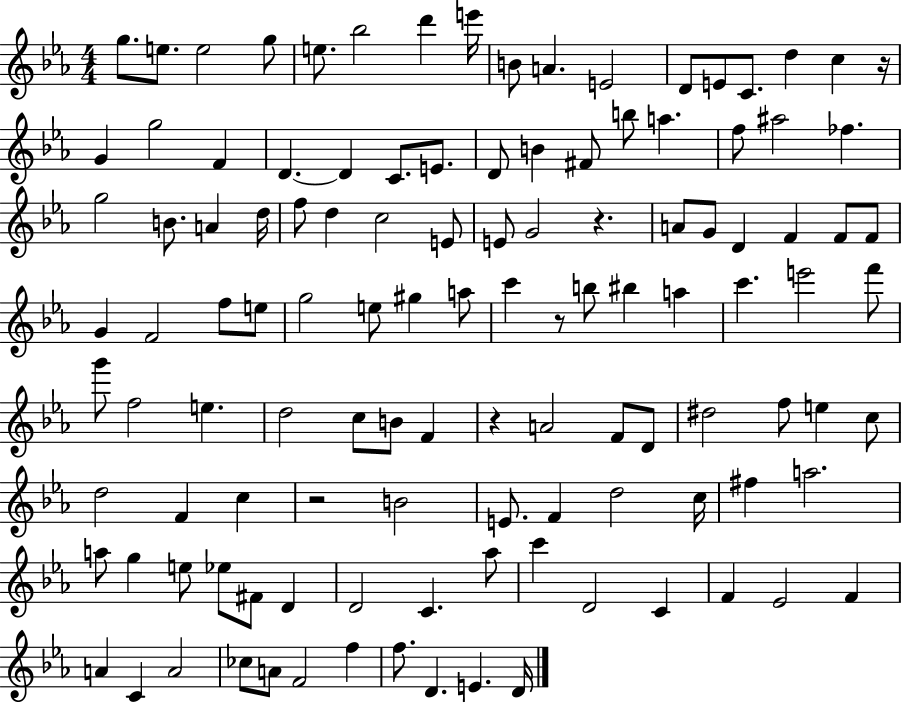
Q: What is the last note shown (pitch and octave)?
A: D4